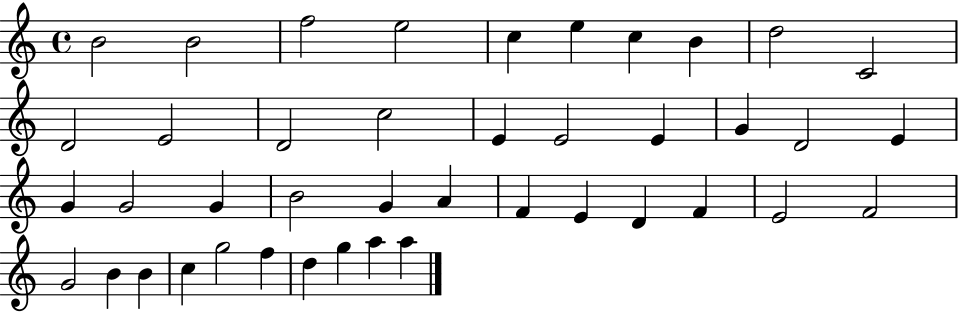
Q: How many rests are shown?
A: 0